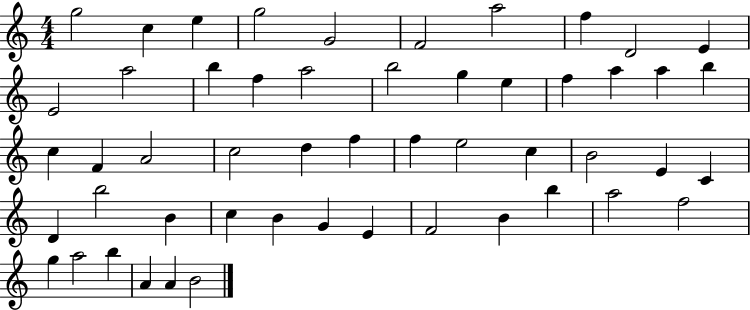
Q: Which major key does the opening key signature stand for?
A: C major